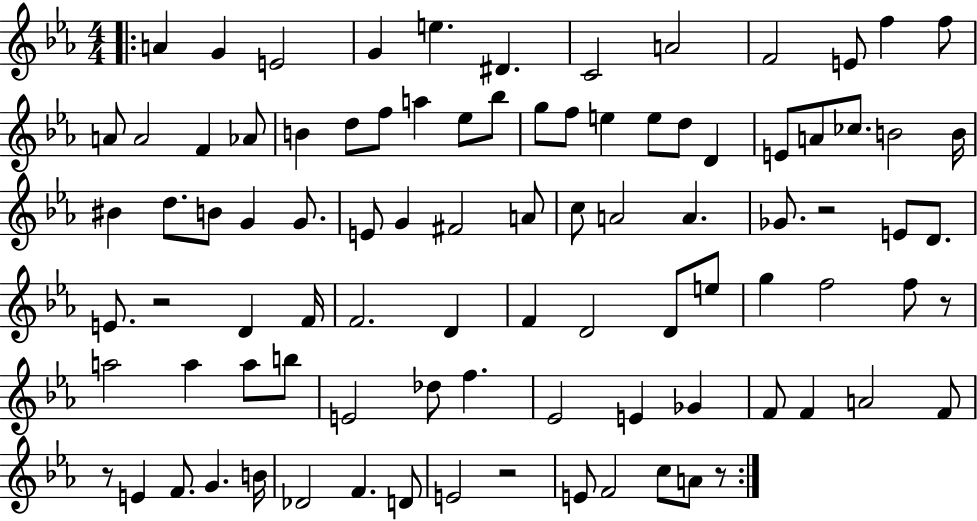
{
  \clef treble
  \numericTimeSignature
  \time 4/4
  \key ees \major
  \repeat volta 2 { \bar ".|:" a'4 g'4 e'2 | g'4 e''4. dis'4. | c'2 a'2 | f'2 e'8 f''4 f''8 | \break a'8 a'2 f'4 aes'8 | b'4 d''8 f''8 a''4 ees''8 bes''8 | g''8 f''8 e''4 e''8 d''8 d'4 | e'8 a'8 ces''8. b'2 b'16 | \break bis'4 d''8. b'8 g'4 g'8. | e'8 g'4 fis'2 a'8 | c''8 a'2 a'4. | ges'8. r2 e'8 d'8. | \break e'8. r2 d'4 f'16 | f'2. d'4 | f'4 d'2 d'8 e''8 | g''4 f''2 f''8 r8 | \break a''2 a''4 a''8 b''8 | e'2 des''8 f''4. | ees'2 e'4 ges'4 | f'8 f'4 a'2 f'8 | \break r8 e'4 f'8. g'4. b'16 | des'2 f'4. d'8 | e'2 r2 | e'8 f'2 c''8 a'8 r8 | \break }
}